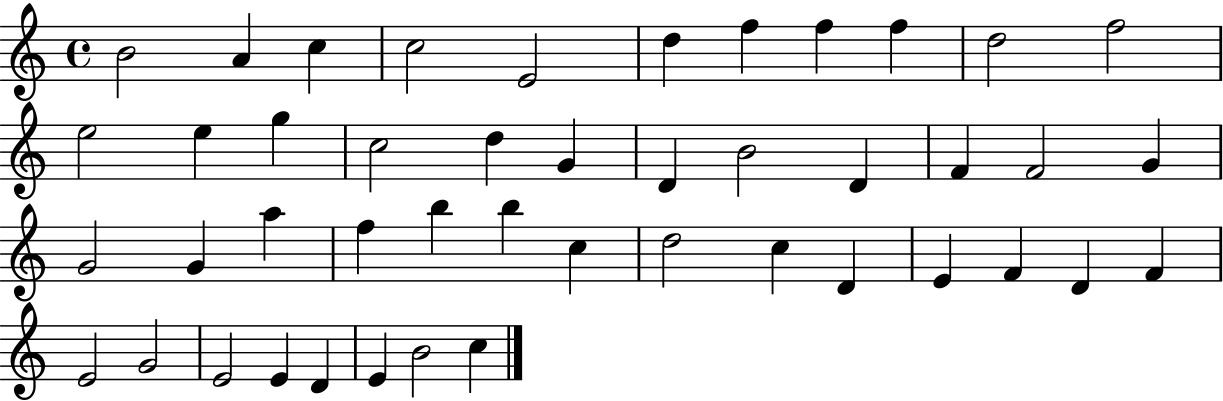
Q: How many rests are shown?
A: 0